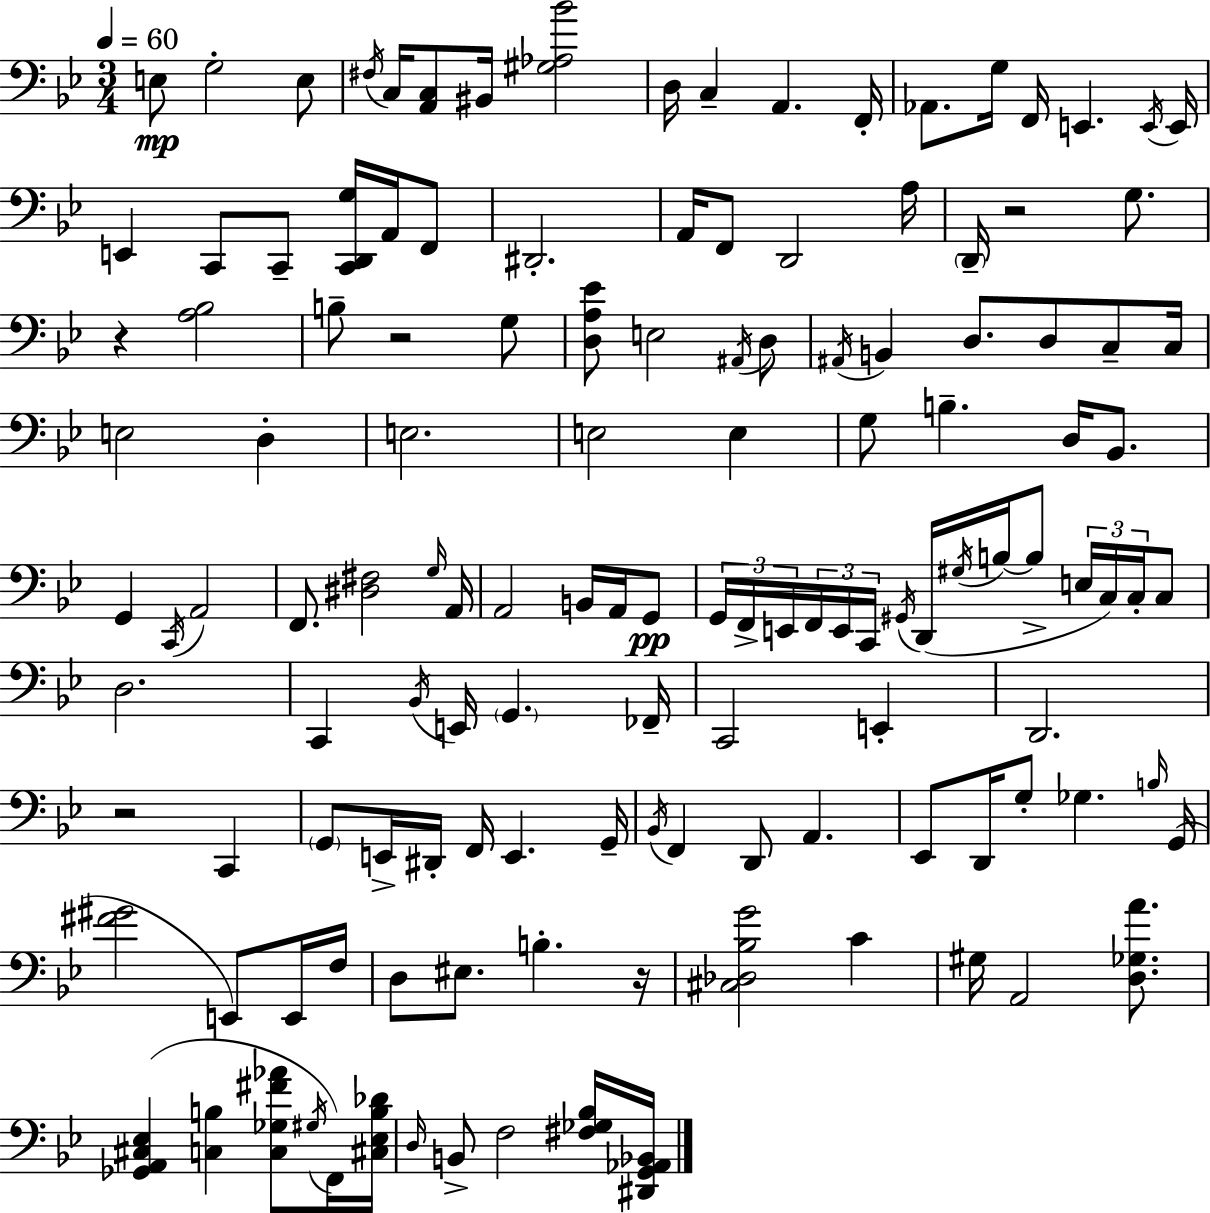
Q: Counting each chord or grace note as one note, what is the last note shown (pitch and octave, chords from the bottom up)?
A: [D#2,G2,Ab2,Bb2]